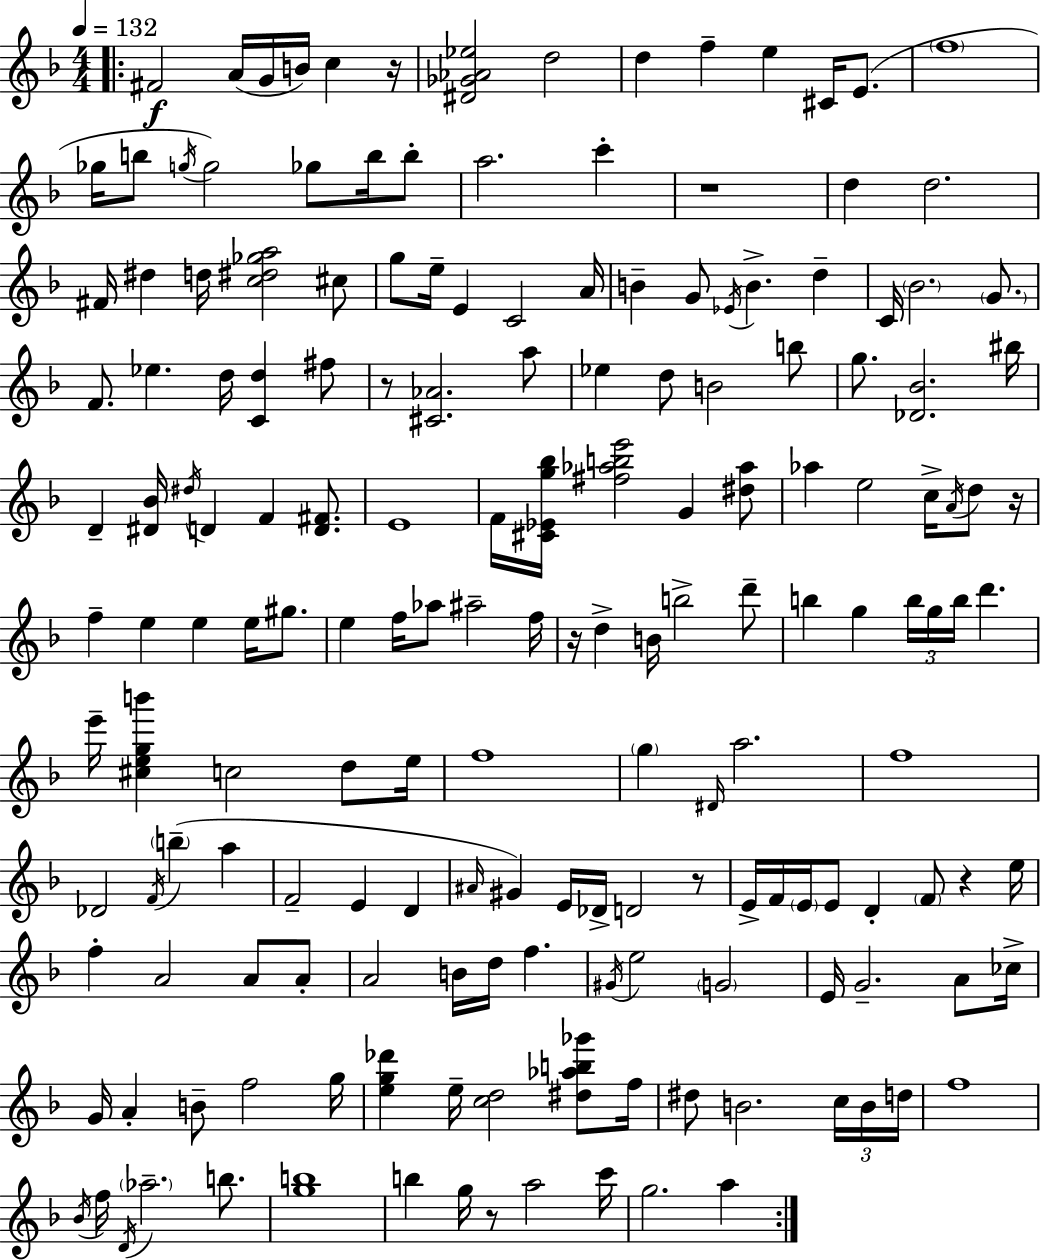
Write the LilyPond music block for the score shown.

{
  \clef treble
  \numericTimeSignature
  \time 4/4
  \key d \minor
  \tempo 4 = 132
  \repeat volta 2 { \bar ".|:" fis'2\f a'16( g'16 b'16) c''4 r16 | <dis' ges' aes' ees''>2 d''2 | d''4 f''4-- e''4 cis'16 e'8.( | \parenthesize f''1 | \break ges''16 b''8 \acciaccatura { g''16 }) g''2 ges''8 b''16 b''8-. | a''2. c'''4-. | r1 | d''4 d''2. | \break fis'16 dis''4 d''16 <c'' dis'' ges'' a''>2 cis''8 | g''8 e''16-- e'4 c'2 a'16 | b'4-- g'8 \acciaccatura { ees'16 } b'4.-> d''4-- | c'16 \parenthesize bes'2. \parenthesize g'8. | \break f'8. ees''4. d''16 <c' d''>4 fis''8 | r8 <cis' aes'>2. a''8 | ees''4 d''8 b'2 b''8 | g''8. <des' bes'>2. bis''16 | \break d'4-- <dis' bes'>16 \acciaccatura { dis''16 } d'4 f'4 <d' fis'>8. | e'1 | f'16 <cis' ees' g'' bes''>16 <fis'' aes'' b'' e'''>2 g'4 <dis'' aes''>8 | aes''4 e''2 c''16-> \acciaccatura { a'16 } d''8 r16 | \break f''4-- e''4 e''4 e''16 gis''8. | e''4 f''16 aes''8 ais''2-- f''16 | r16 d''4-> b'16 b''2-> d'''8-- | b''4 g''4 \tuplet 3/2 { b''16 g''16 b''16 } d'''4. | \break e'''16-- <cis'' e'' g'' b'''>4 c''2 d''8 e''16 | f''1 | \parenthesize g''4 \grace { dis'16 } a''2. | f''1 | \break des'2 \acciaccatura { f'16 } \parenthesize b''4--( a''4 | f'2-- e'4 d'4 | \grace { ais'16 }) gis'4 e'16 des'16-> d'2 r8 | e'16-> f'16 \parenthesize e'16 e'8 d'4-. \parenthesize f'8 r4 e''16 | \break f''4-. a'2 a'8 a'8-. | a'2 b'16 d''16 f''4. | \acciaccatura { gis'16 } e''2 \parenthesize g'2 | e'16 g'2.-- a'8 ces''16-> | \break g'16 a'4-. b'8-- f''2 g''16 | <e'' g'' des'''>4 e''16-- <c'' d''>2 <dis'' aes'' b'' ges'''>8 f''16 | dis''8 b'2. \tuplet 3/2 { c''16 b'16 d''16 } | f''1 | \break \acciaccatura { bes'16 } f''16 \acciaccatura { d'16 } \parenthesize aes''2.-- b''8. | <g'' b''>1 | b''4 g''16 r8 a''2 c'''16 | g''2. a''4 | \break }
}